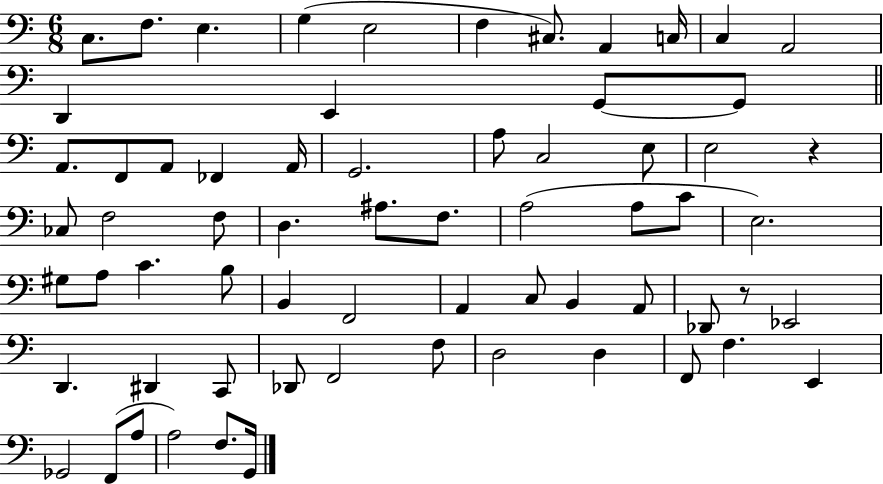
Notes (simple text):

C3/e. F3/e. E3/q. G3/q E3/h F3/q C#3/e. A2/q C3/s C3/q A2/h D2/q E2/q G2/e G2/e A2/e. F2/e A2/e Fb2/q A2/s G2/h. A3/e C3/h E3/e E3/h R/q Cb3/e F3/h F3/e D3/q. A#3/e. F3/e. A3/h A3/e C4/e E3/h. G#3/e A3/e C4/q. B3/e B2/q F2/h A2/q C3/e B2/q A2/e Db2/e R/e Eb2/h D2/q. D#2/q C2/e Db2/e F2/h F3/e D3/h D3/q F2/e F3/q. E2/q Gb2/h F2/e A3/e A3/h F3/e. G2/s